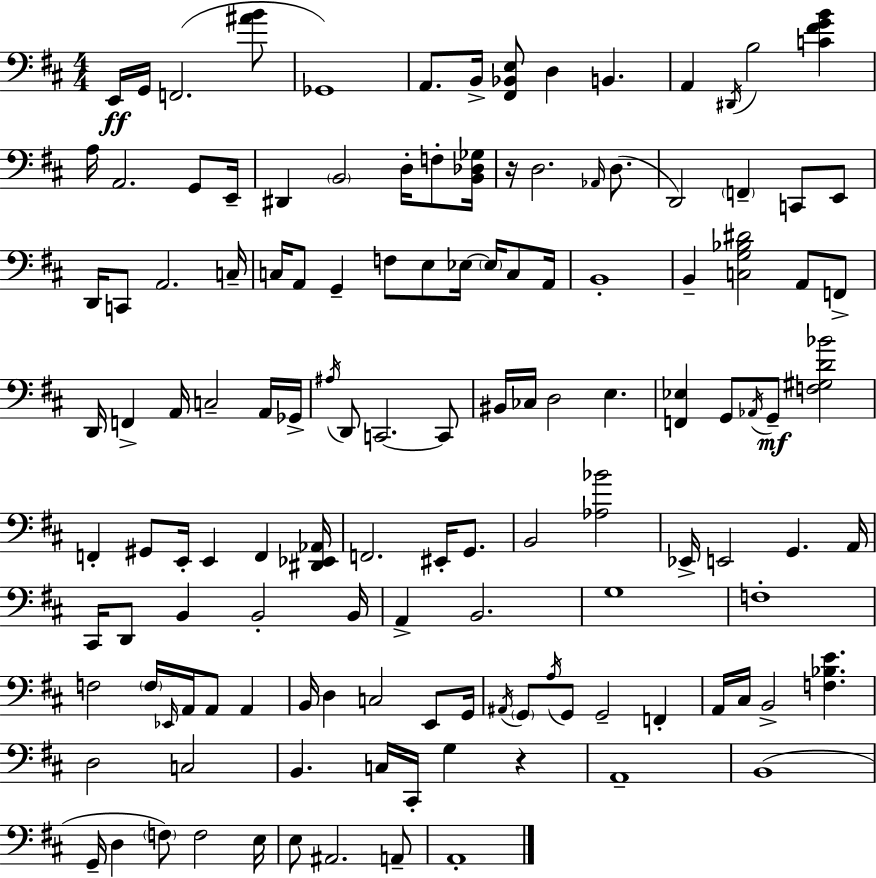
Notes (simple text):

E2/s G2/s F2/h. [A#4,B4]/e Gb2/w A2/e. B2/s [F#2,Bb2,E3]/e D3/q B2/q. A2/q {D#2/s} B3/h [C4,F#4,G4,B4]/q A3/s A2/h. G2/e E2/s D#2/q B2/h D3/s F3/e [B2,Db3,Gb3]/s R/s D3/h. {Ab2/s} D3/e. D2/h F2/q C2/e E2/e D2/s C2/e A2/h. C3/s C3/s A2/e G2/q F3/e E3/e Eb3/s Eb3/s C3/e A2/s B2/w B2/q [C3,G3,Bb3,D#4]/h A2/e F2/e D2/s F2/q A2/s C3/h A2/s Gb2/s {A#3/s} D2/e C2/h. C2/e B#2/s Cb3/s D3/h E3/q. [F2,Eb3]/q G2/e {Ab2/s} G2/e [F3,G#3,D4,Bb4]/h F2/q G#2/e E2/s E2/q F2/q [D#2,Eb2,Ab2]/s F2/h. E#2/s G2/e. B2/h [Ab3,Bb4]/h Eb2/s E2/h G2/q. A2/s C#2/s D2/e B2/q B2/h B2/s A2/q B2/h. G3/w F3/w F3/h F3/s {Eb2/s} A2/s A2/e A2/q B2/s D3/q C3/h E2/e G2/s {A#2/s} G2/e {A3/s} G2/e G2/h F2/q A2/s C#3/s B2/h [F3,Bb3,E4]/q. D3/h C3/h B2/q. C3/s C#2/s G3/q R/q A2/w B2/w G2/s D3/q F3/e F3/h E3/s E3/e A#2/h. A2/e A2/w